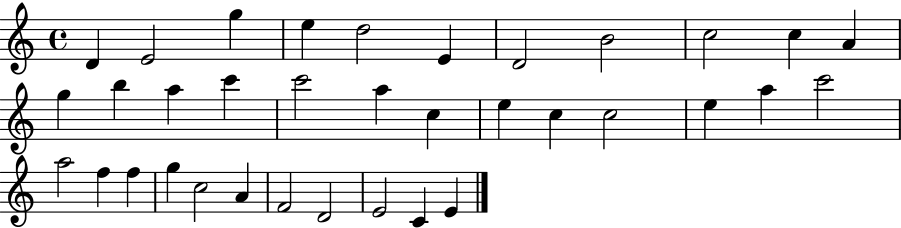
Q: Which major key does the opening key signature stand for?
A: C major